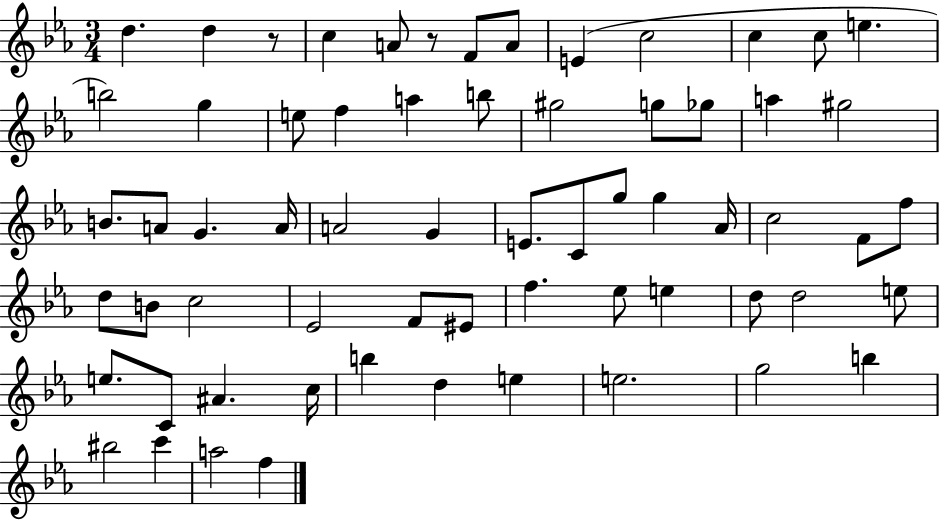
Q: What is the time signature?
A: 3/4